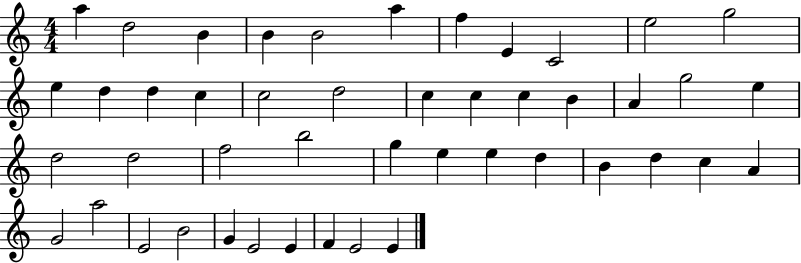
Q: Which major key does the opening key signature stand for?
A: C major